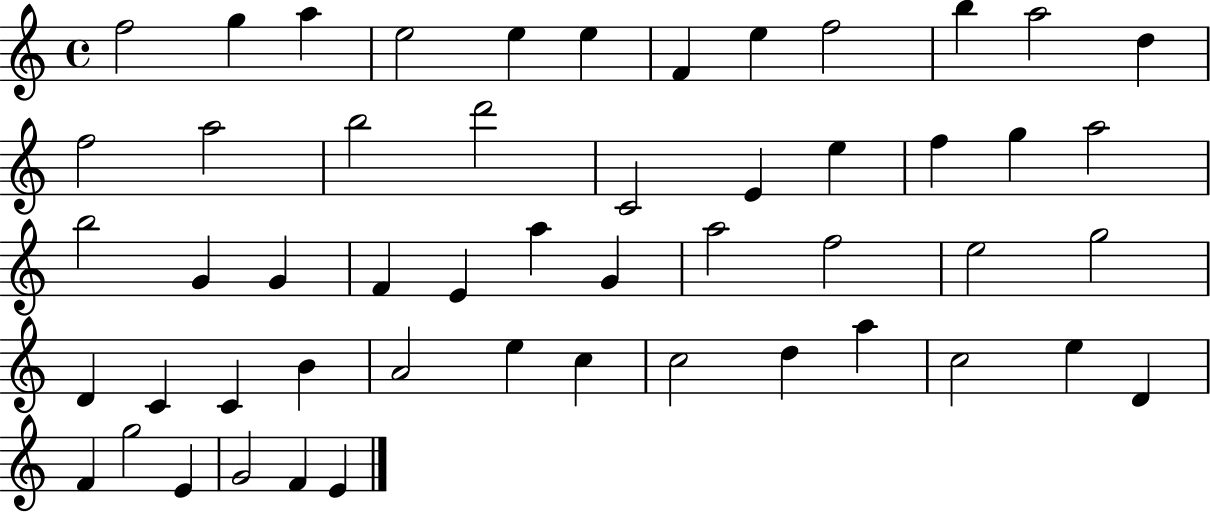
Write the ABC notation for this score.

X:1
T:
M:C
L:1/8
K:C
f4 g2 a2 | e4 e2 e2 | F2 e2 f4 | b2 a4 d2 |
f4 a4 | b4 d'4 | C4 E2 e2 | f2 g2 a4 |
b4 G2 G2 | F2 E2 a2 G2 | a4 f4 | e4 g4 |
D2 C2 C2 B2 | A4 e2 c2 | c4 d2 a2 | c4 e2 D2 |
F2 g4 E2 | G4 F2 E2 |]